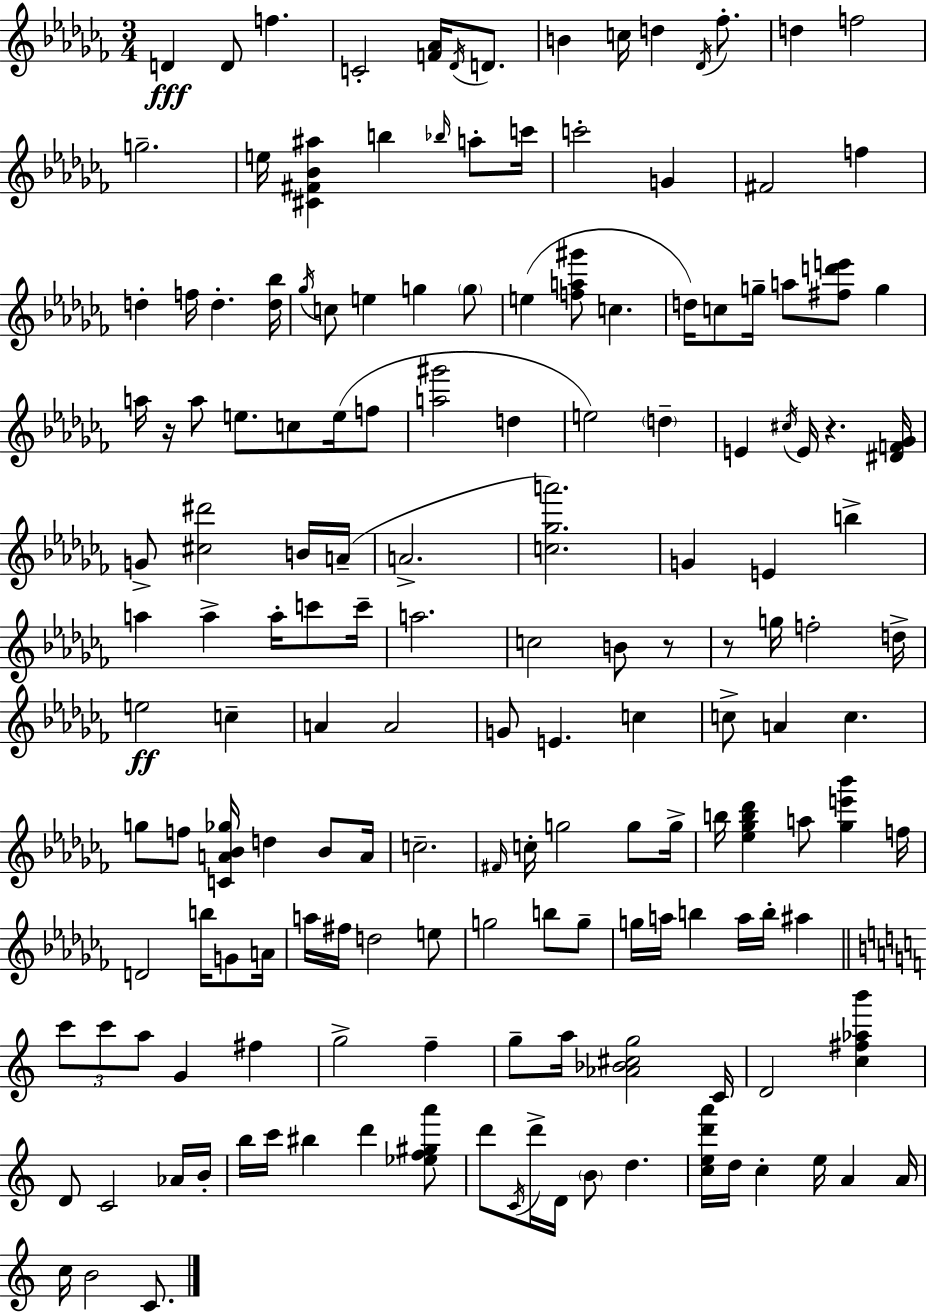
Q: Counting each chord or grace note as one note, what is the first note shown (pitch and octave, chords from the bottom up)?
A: D4